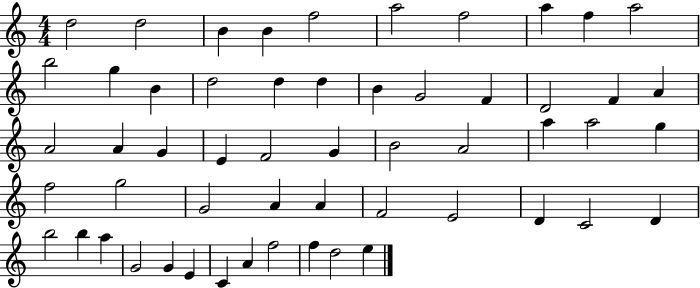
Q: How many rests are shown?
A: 0